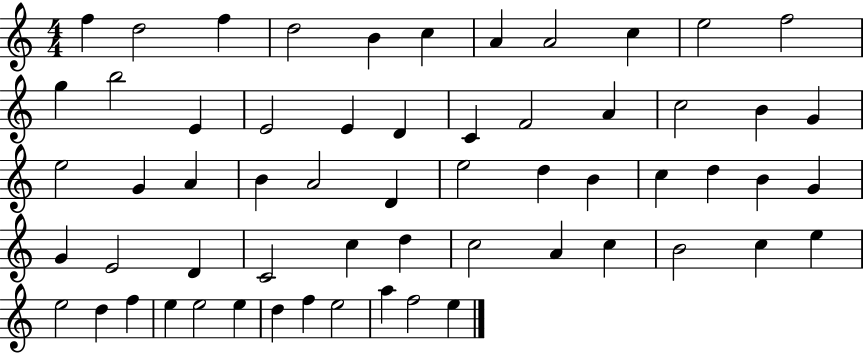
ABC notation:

X:1
T:
M:4/4
L:1/8
K:C
f2 d4 f2 | d4 B2 c2 | A2 A4 c2 | e4 f4 |
g2 b4 E2 | E4 E2 D2 | C2 F4 A2 | c4 B2 G2 |
e4 G2 A2 | B2 A4 D2 | e4 d2 B2 | c2 d2 B2 G2 |
G2 E4 D2 | C4 c2 d2 | c4 A2 c2 | B4 c2 e2 |
e4 d2 f2 | e2 e4 e2 | d2 f2 e4 | a2 f4 e2 |]